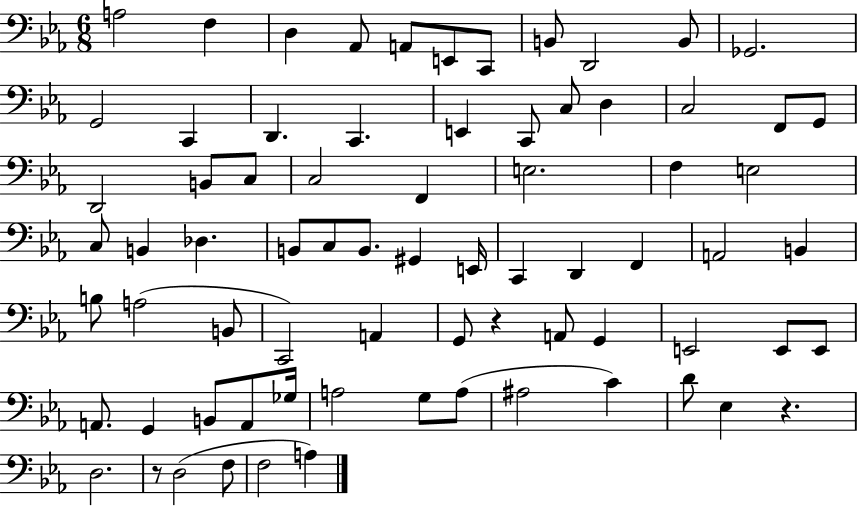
A3/h F3/q D3/q Ab2/e A2/e E2/e C2/e B2/e D2/h B2/e Gb2/h. G2/h C2/q D2/q. C2/q. E2/q C2/e C3/e D3/q C3/h F2/e G2/e D2/h B2/e C3/e C3/h F2/q E3/h. F3/q E3/h C3/e B2/q Db3/q. B2/e C3/e B2/e. G#2/q E2/s C2/q D2/q F2/q A2/h B2/q B3/e A3/h B2/e C2/h A2/q G2/e R/q A2/e G2/q E2/h E2/e E2/e A2/e. G2/q B2/e A2/e Gb3/s A3/h G3/e A3/e A#3/h C4/q D4/e Eb3/q R/q. D3/h. R/e D3/h F3/e F3/h A3/q